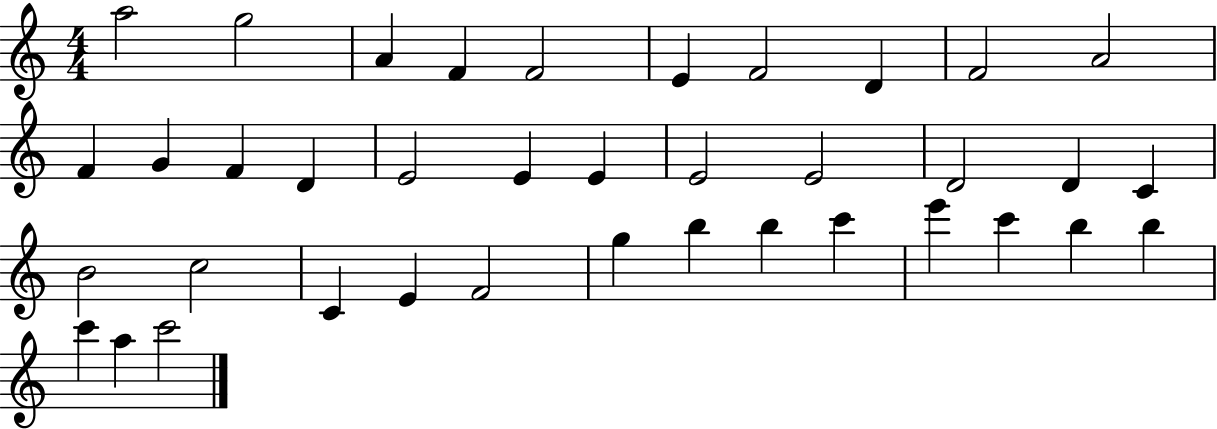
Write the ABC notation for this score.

X:1
T:
M:4/4
L:1/8
K:C
a4 g4 | A2 F2 F4 | E2 F4 D2 | F4 A4 |
F2 G2 F2 D2 | E4 E2 E2 | E4 E4 | D4 D2 C2 |
B4 c4 | C2 E2 F4 | g2 b2 b2 c'2 | e'2 c'2 b2 b2 |
c'2 a2 c'4 |]